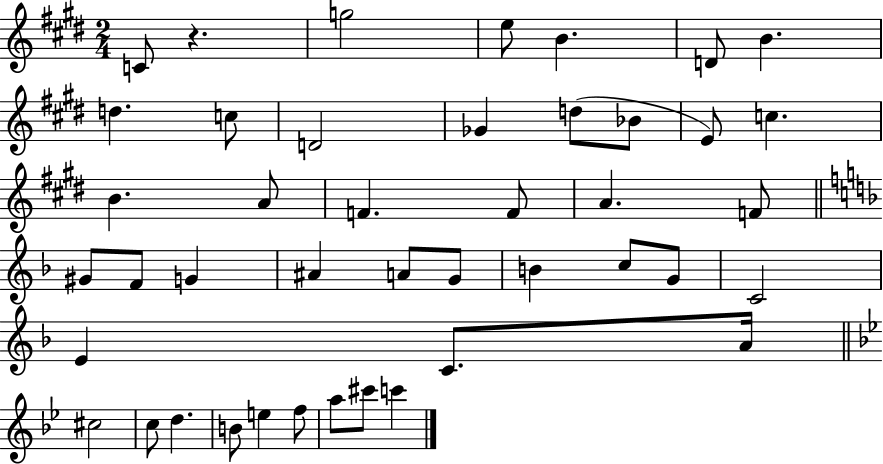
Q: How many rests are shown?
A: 1